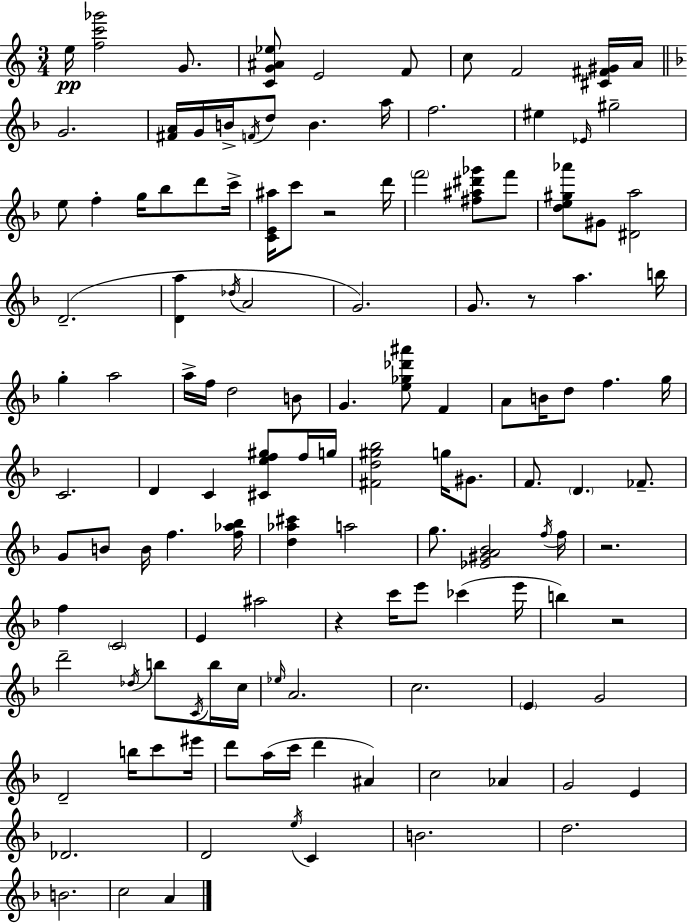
E5/s [F5,C6,Gb6]/h G4/e. [C4,G4,A#4,Eb5]/e E4/h F4/e C5/e F4/h [C#4,F#4,G#4]/s A4/s G4/h. [F#4,A4]/s G4/s B4/s {F4/s} D5/e B4/q. A5/s F5/h. E#5/q {Eb4/s} G#5/h E5/e F5/q G5/s Bb5/e D6/e C6/s [C4,E4,A#5]/s C6/e R/h D6/s F6/h [F#5,A#5,D#6,Gb6]/e F6/e [D5,E5,G#5,Ab6]/e G#4/e [D#4,A5]/h D4/h. [D4,A5]/q {Db5/s} A4/h G4/h. G4/e. R/e A5/q. B5/s G5/q A5/h A5/s F5/s D5/h B4/e G4/q. [E5,Gb5,Db6,A#6]/e F4/q A4/e B4/s D5/e F5/q. G5/s C4/h. D4/q C4/q [C#4,E5,F5,G#5]/e F5/s G5/s [F#4,D5,G#5,Bb5]/h G5/s G#4/e. F4/e. D4/q. Fb4/e. G4/e B4/e B4/s F5/q. [F5,Ab5,Bb5]/s [D5,Ab5,C#6]/q A5/h G5/e. [Eb4,G#4,A4,Bb4]/h {F5/s} F5/s R/h. F5/q C4/h E4/q A#5/h R/q C6/s E6/e Cb6/q E6/s B5/q R/h D6/h {Db5/s} B5/e {C4/s} B5/s C5/s {Eb5/s} A4/h. C5/h. E4/q G4/h D4/h B5/s C6/e E#6/s D6/e A5/s C6/s D6/q A#4/q C5/h Ab4/q G4/h E4/q Db4/h. D4/h {E5/s} C4/q B4/h. D5/h. B4/h. C5/h A4/q